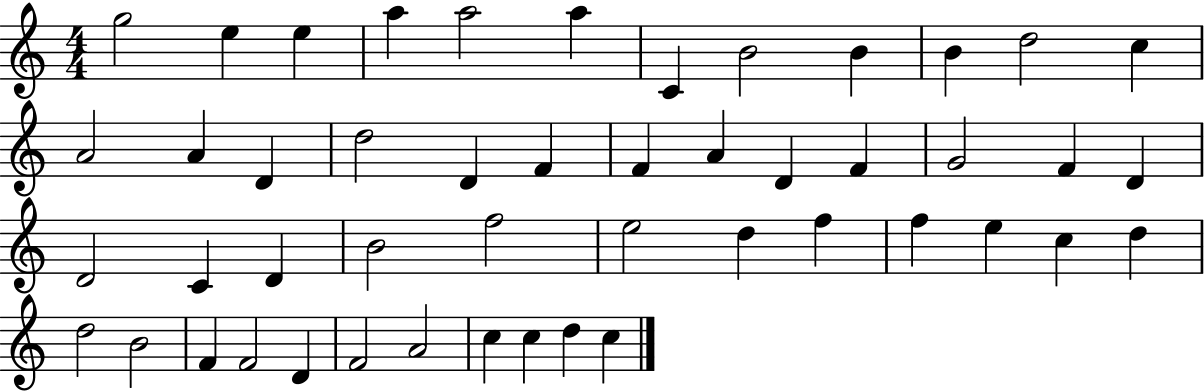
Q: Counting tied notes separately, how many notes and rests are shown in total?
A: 48